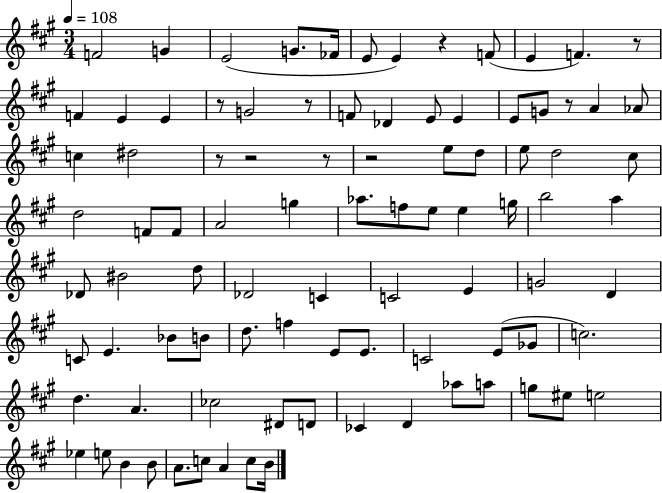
X:1
T:
M:3/4
L:1/8
Q:1/4=108
K:A
=F4 =G2 | (E4 =G3/2 _F/2 | E E2) z2 (=F | E2 =F3) z |
=F2 E2 E2 | z =G4 z | =F _D2 E E2 | E =G z A2 _A |
=c2 ^d4 | z z4 z | z4 e d | e d4 c |
d4 =F =F | A4 =g2 | _a3/2 =f e e2 =g/2 | b4 a2 |
_D ^B4 =d | _D4 =C2 | =C4 E2 | =G4 D2 |
=C E3 _B =B | d3/2 =f2 E E3/2 | =C4 (E _G | =c6) |
d3 A3 | _c4 ^D =D | _C2 D2 _a =a | =g ^e =e4 |
_e2 =e B2 B | A3/2 =c A2 =c B/2 |]